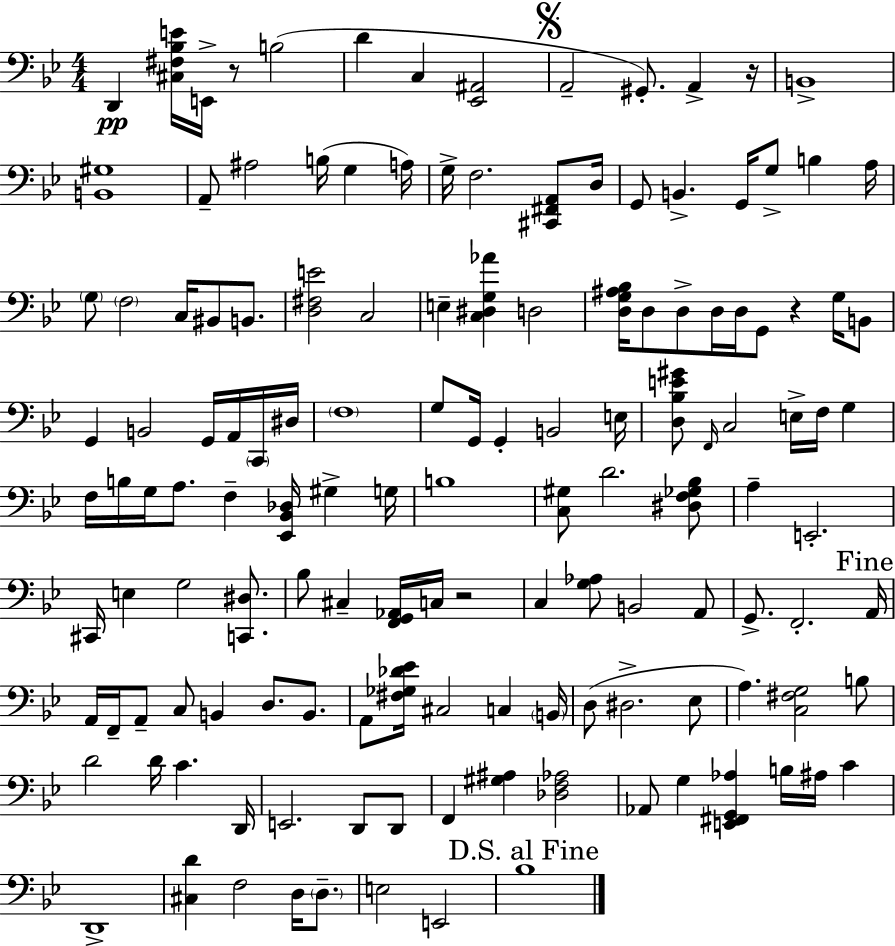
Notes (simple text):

D2/q [C#3,F#3,Bb3,E4]/s E2/s R/e B3/h D4/q C3/q [Eb2,A#2]/h A2/h G#2/e. A2/q R/s B2/w [B2,G#3]/w A2/e A#3/h B3/s G3/q A3/s G3/s F3/h. [C#2,F#2,A2]/e D3/s G2/e B2/q. G2/s G3/e B3/q A3/s G3/e F3/h C3/s B#2/e B2/e. [D3,F#3,E4]/h C3/h E3/q [C3,D#3,G3,Ab4]/q D3/h [D3,G3,A#3,Bb3]/s D3/e D3/e D3/s D3/s G2/e R/q G3/s B2/e G2/q B2/h G2/s A2/s C2/s D#3/s F3/w G3/e G2/s G2/q B2/h E3/s [D3,Bb3,E4,G#4]/e {F2/s} C3/h E3/s F3/s G3/q F3/s B3/s G3/s A3/e. F3/q [Eb2,Bb2,Db3]/s G#3/q G3/s B3/w [C3,G#3]/e D4/h. [D#3,F3,Gb3,Bb3]/e A3/q E2/h. C#2/s E3/q G3/h [C2,D#3]/e. Bb3/e C#3/q [F2,G2,Ab2]/s C3/s R/h C3/q [G3,Ab3]/e B2/h A2/e G2/e. F2/h. A2/s A2/s F2/s A2/e C3/e B2/q D3/e. B2/e. A2/e [F#3,Gb3,Db4,Eb4]/s C#3/h C3/q B2/s D3/e D#3/h. Eb3/e A3/q. [C3,F#3,G3]/h B3/e D4/h D4/s C4/q. D2/s E2/h. D2/e D2/e F2/q [G#3,A#3]/q [Db3,F3,Ab3]/h Ab2/e G3/q [E2,F#2,G2,Ab3]/q B3/s A#3/s C4/q D2/w [C#3,D4]/q F3/h D3/s D3/e. E3/h E2/h Bb3/w